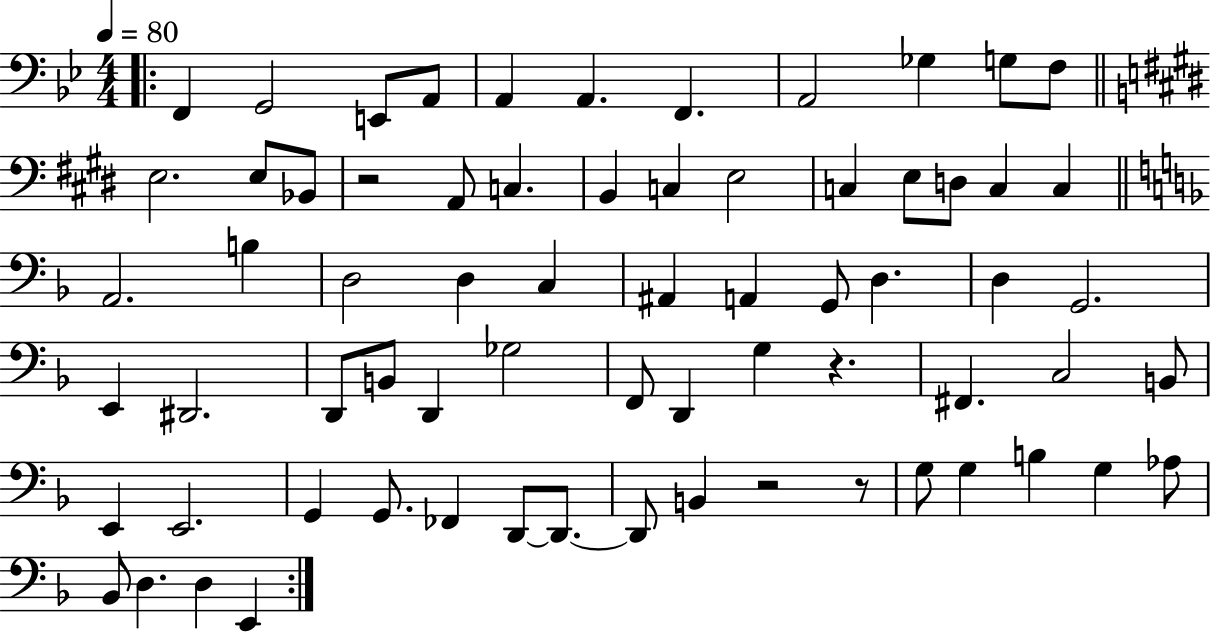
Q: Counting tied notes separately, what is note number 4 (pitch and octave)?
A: A2